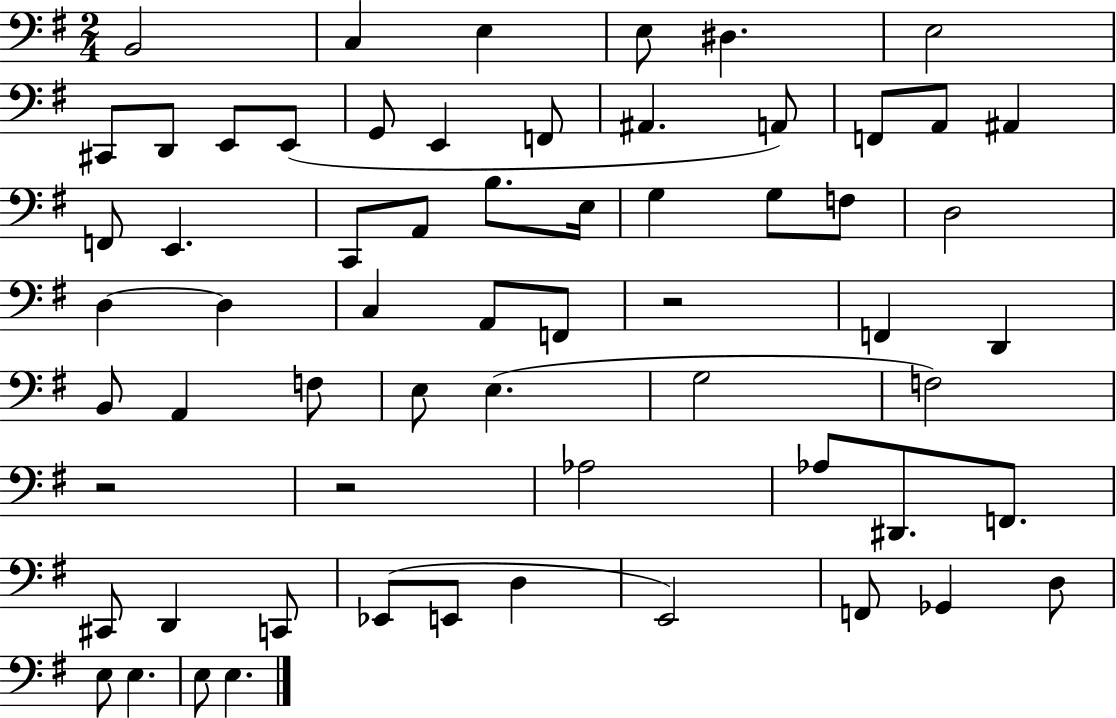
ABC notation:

X:1
T:
M:2/4
L:1/8
K:G clef=bass
B,,4 | C,2 E,2 | E, ^D,3 | E,4 |
^C,, D,, E,, (E,, | G,, E,,2 =F,, | ^A,,3 =A,,) | =F,, A,, ^A,,2 |
=F,, E,,3 | C,, A,, B,3/2 E,/2 | G,2 G, =F, | D,4 |
D,2- D,2 | C,2 A,, =F,, | z4 | =F,,2 D,,2 |
B,, A,,2 =F, | E, (E,3 | G,4 | =F,4) |
z4 | z4 | _A,4 | _A, ^D,,3/2 =F,,3/2 |
^C,, D,,2 =C,, | (_E,, =E,, D,2 | E,,4) | =F,, _G,,2 D, |
E, E,3 | E, E,3 |]